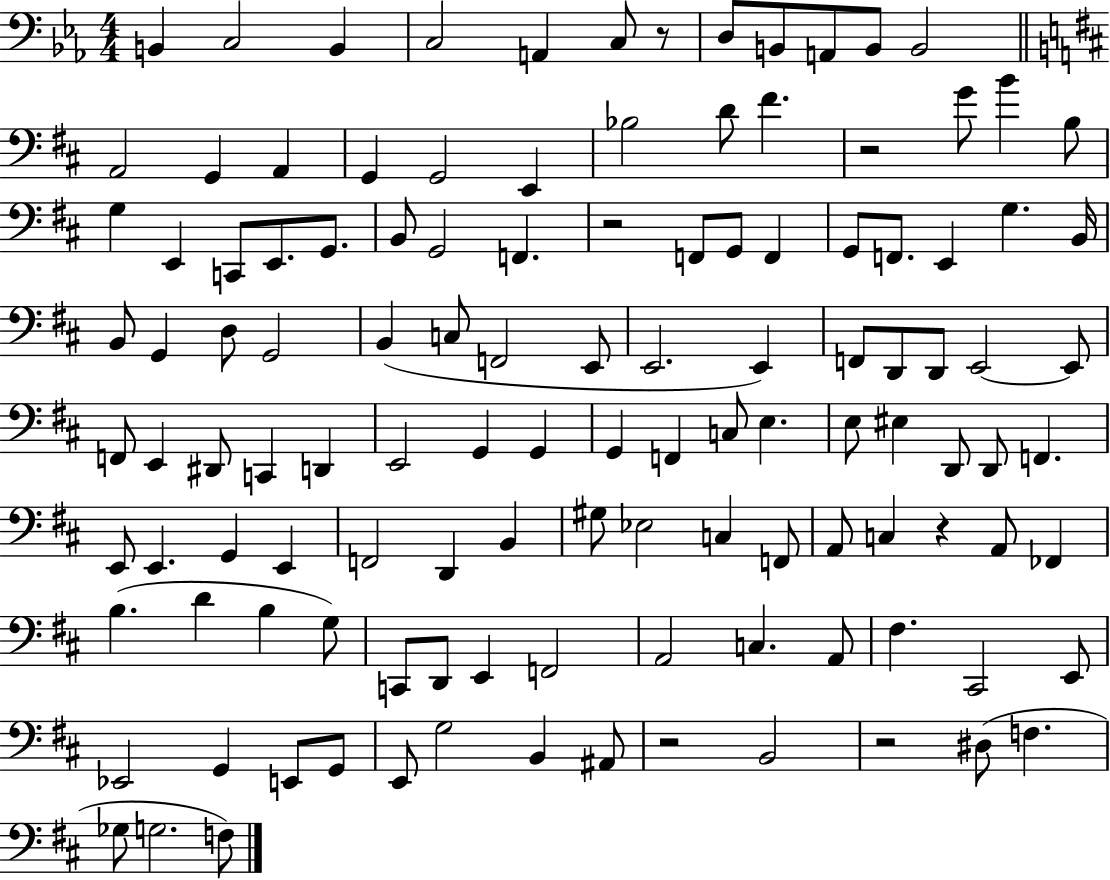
B2/q C3/h B2/q C3/h A2/q C3/e R/e D3/e B2/e A2/e B2/e B2/h A2/h G2/q A2/q G2/q G2/h E2/q Bb3/h D4/e F#4/q. R/h G4/e B4/q B3/e G3/q E2/q C2/e E2/e. G2/e. B2/e G2/h F2/q. R/h F2/e G2/e F2/q G2/e F2/e. E2/q G3/q. B2/s B2/e G2/q D3/e G2/h B2/q C3/e F2/h E2/e E2/h. E2/q F2/e D2/e D2/e E2/h E2/e F2/e E2/q D#2/e C2/q D2/q E2/h G2/q G2/q G2/q F2/q C3/e E3/q. E3/e E#3/q D2/e D2/e F2/q. E2/e E2/q. G2/q E2/q F2/h D2/q B2/q G#3/e Eb3/h C3/q F2/e A2/e C3/q R/q A2/e Fb2/q B3/q. D4/q B3/q G3/e C2/e D2/e E2/q F2/h A2/h C3/q. A2/e F#3/q. C#2/h E2/e Eb2/h G2/q E2/e G2/e E2/e G3/h B2/q A#2/e R/h B2/h R/h D#3/e F3/q. Gb3/e G3/h. F3/e